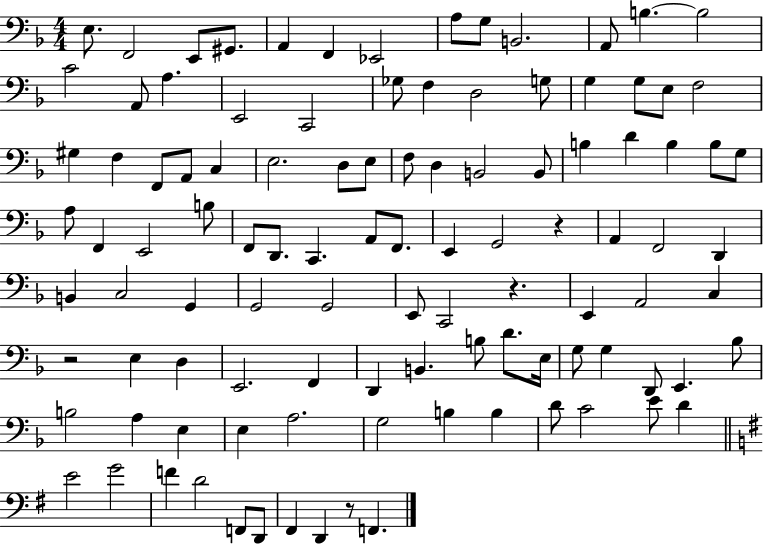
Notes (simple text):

E3/e. F2/h E2/e G#2/e. A2/q F2/q Eb2/h A3/e G3/e B2/h. A2/e B3/q. B3/h C4/h A2/e A3/q. E2/h C2/h Gb3/e F3/q D3/h G3/e G3/q G3/e E3/e F3/h G#3/q F3/q F2/e A2/e C3/q E3/h. D3/e E3/e F3/e D3/q B2/h B2/e B3/q D4/q B3/q B3/e G3/e A3/e F2/q E2/h B3/e F2/e D2/e. C2/q. A2/e F2/e. E2/q G2/h R/q A2/q F2/h D2/q B2/q C3/h G2/q G2/h G2/h E2/e C2/h R/q. E2/q A2/h C3/q R/h E3/q D3/q E2/h. F2/q D2/q B2/q. B3/e D4/e. E3/s G3/e G3/q D2/e E2/q. Bb3/e B3/h A3/q E3/q E3/q A3/h. G3/h B3/q B3/q D4/e C4/h E4/e D4/q E4/h G4/h F4/q D4/h F2/e D2/e F#2/q D2/q R/e F2/q.